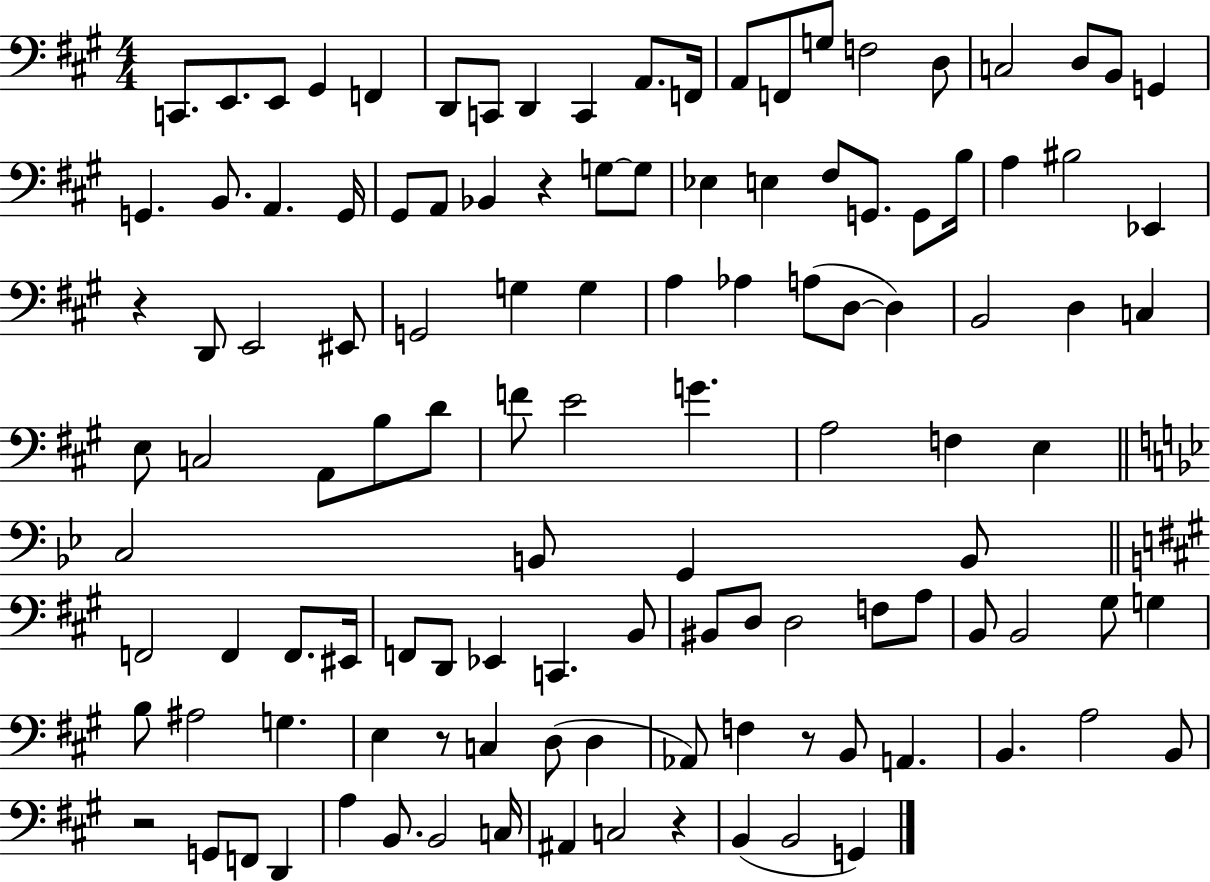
{
  \clef bass
  \numericTimeSignature
  \time 4/4
  \key a \major
  c,8. e,8. e,8 gis,4 f,4 | d,8 c,8 d,4 c,4 a,8. f,16 | a,8 f,8 g8 f2 d8 | c2 d8 b,8 g,4 | \break g,4. b,8. a,4. g,16 | gis,8 a,8 bes,4 r4 g8~ g8 | ees4 e4 fis8 g,8. g,8 b16 | a4 bis2 ees,4 | \break r4 d,8 e,2 eis,8 | g,2 g4 g4 | a4 aes4 a8( d8~ d4) | b,2 d4 c4 | \break e8 c2 a,8 b8 d'8 | f'8 e'2 g'4. | a2 f4 e4 | \bar "||" \break \key bes \major c2 b,8 g,4 b,8 | \bar "||" \break \key a \major f,2 f,4 f,8. eis,16 | f,8 d,8 ees,4 c,4. b,8 | bis,8 d8 d2 f8 a8 | b,8 b,2 gis8 g4 | \break b8 ais2 g4. | e4 r8 c4 d8( d4 | aes,8) f4 r8 b,8 a,4. | b,4. a2 b,8 | \break r2 g,8 f,8 d,4 | a4 b,8. b,2 c16 | ais,4 c2 r4 | b,4( b,2 g,4) | \break \bar "|."
}